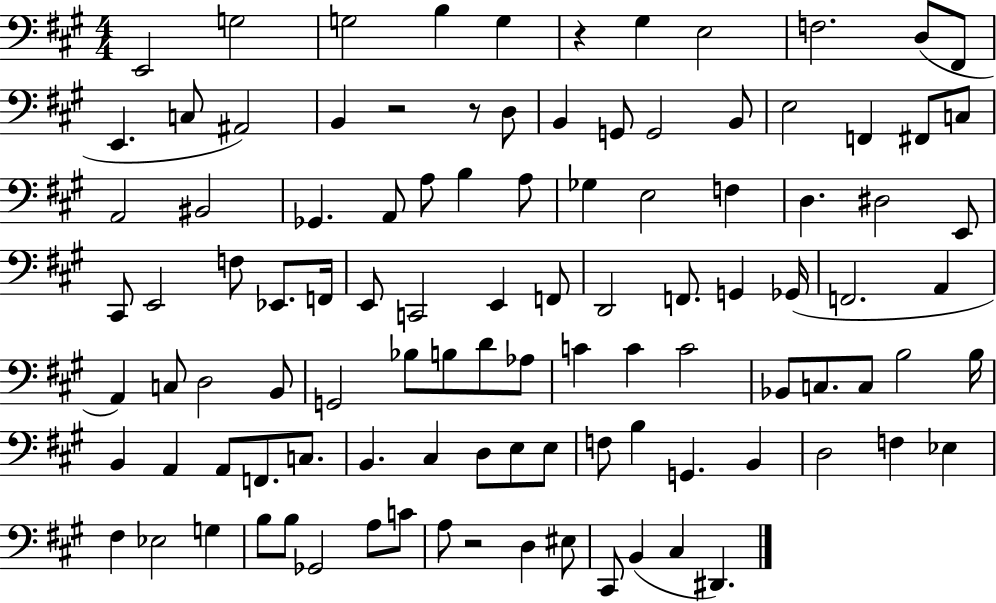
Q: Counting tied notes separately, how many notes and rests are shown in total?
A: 104